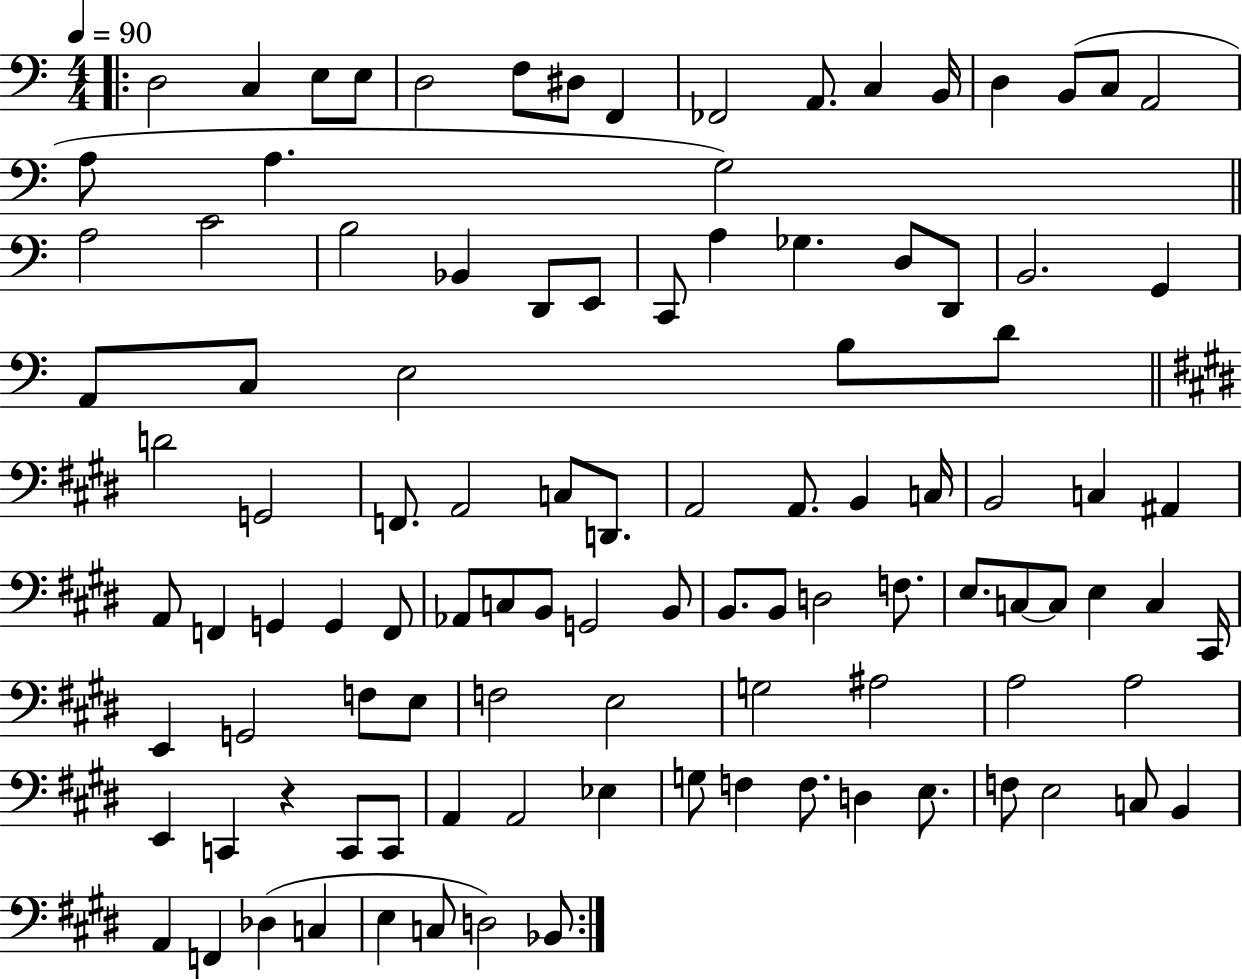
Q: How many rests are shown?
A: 1